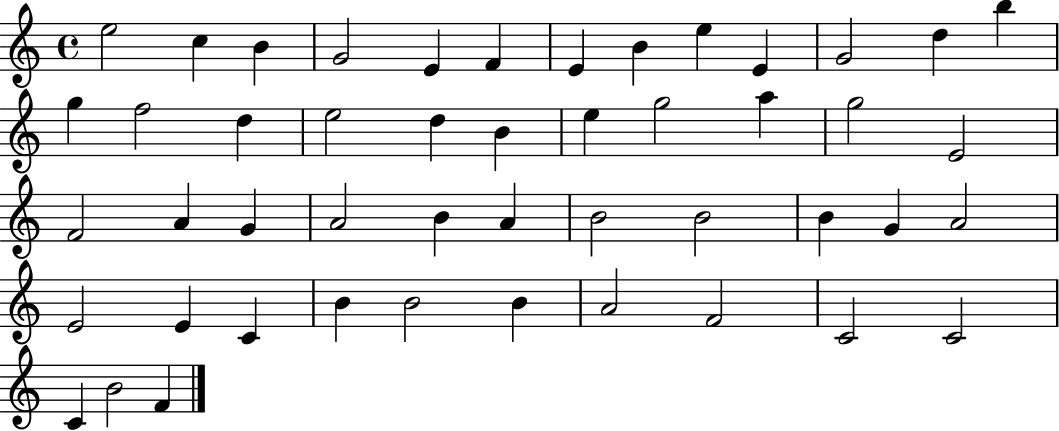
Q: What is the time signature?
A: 4/4